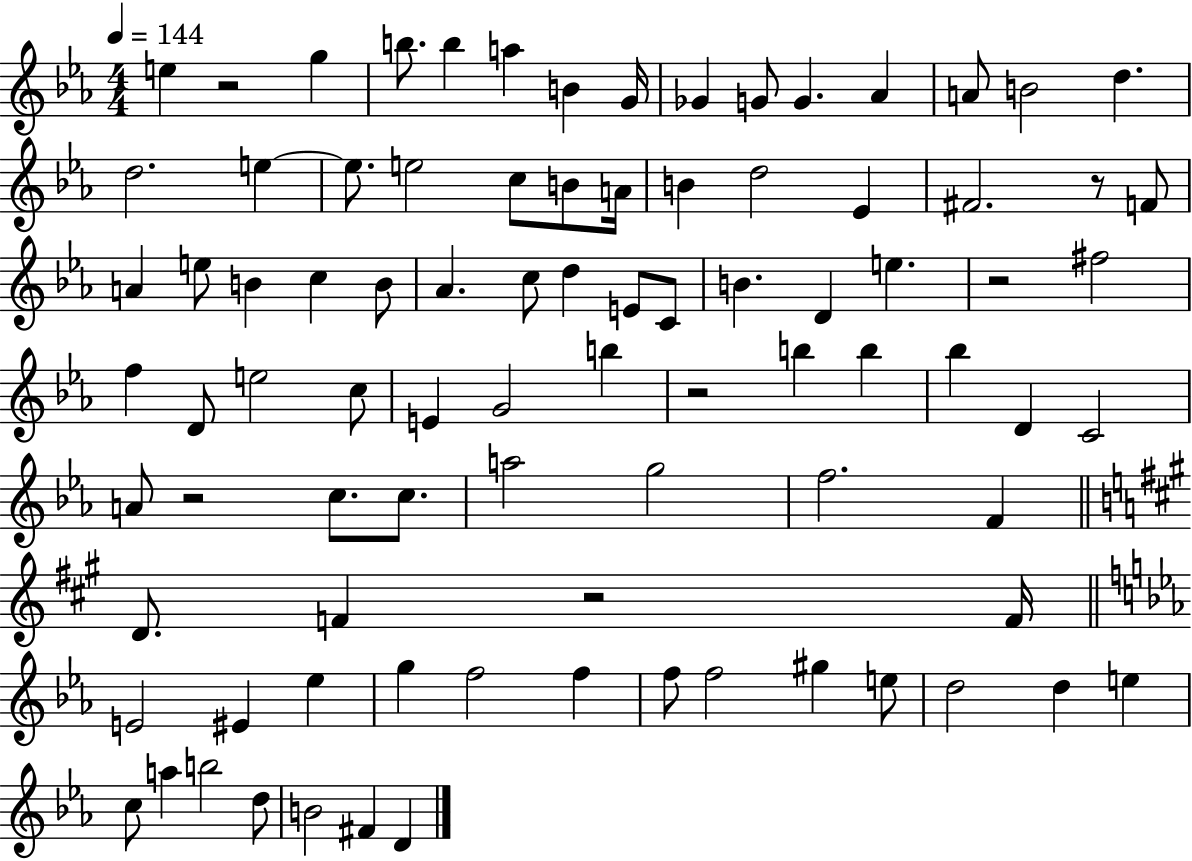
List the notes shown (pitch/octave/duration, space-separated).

E5/q R/h G5/q B5/e. B5/q A5/q B4/q G4/s Gb4/q G4/e G4/q. Ab4/q A4/e B4/h D5/q. D5/h. E5/q E5/e. E5/h C5/e B4/e A4/s B4/q D5/h Eb4/q F#4/h. R/e F4/e A4/q E5/e B4/q C5/q B4/e Ab4/q. C5/e D5/q E4/e C4/e B4/q. D4/q E5/q. R/h F#5/h F5/q D4/e E5/h C5/e E4/q G4/h B5/q R/h B5/q B5/q Bb5/q D4/q C4/h A4/e R/h C5/e. C5/e. A5/h G5/h F5/h. F4/q D4/e. F4/q R/h F4/s E4/h E#4/q Eb5/q G5/q F5/h F5/q F5/e F5/h G#5/q E5/e D5/h D5/q E5/q C5/e A5/q B5/h D5/e B4/h F#4/q D4/q